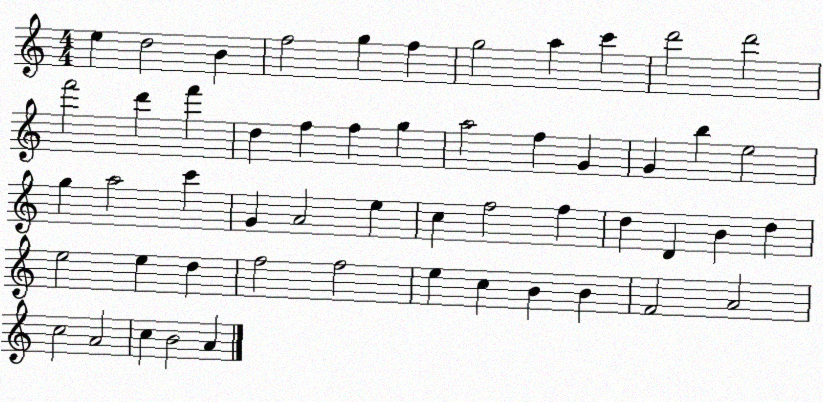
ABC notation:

X:1
T:
M:4/4
L:1/8
K:C
e2 d4 B2 | f4 g2 f2 | g4 a2 c'2 | d'4 d'4 |
f'4 d'2 f'2 | d2 f2 f2 g2 | a4 f2 G2 | G2 b2 e4 |
g2 a4 c'2 | G2 A4 e2 | c2 f4 f2 | d2 D2 B2 d2 |
e4 e2 d2 | f4 f4 | e2 c2 B2 B2 | F4 A4 |
c4 A4 | c2 B4 A2 |]